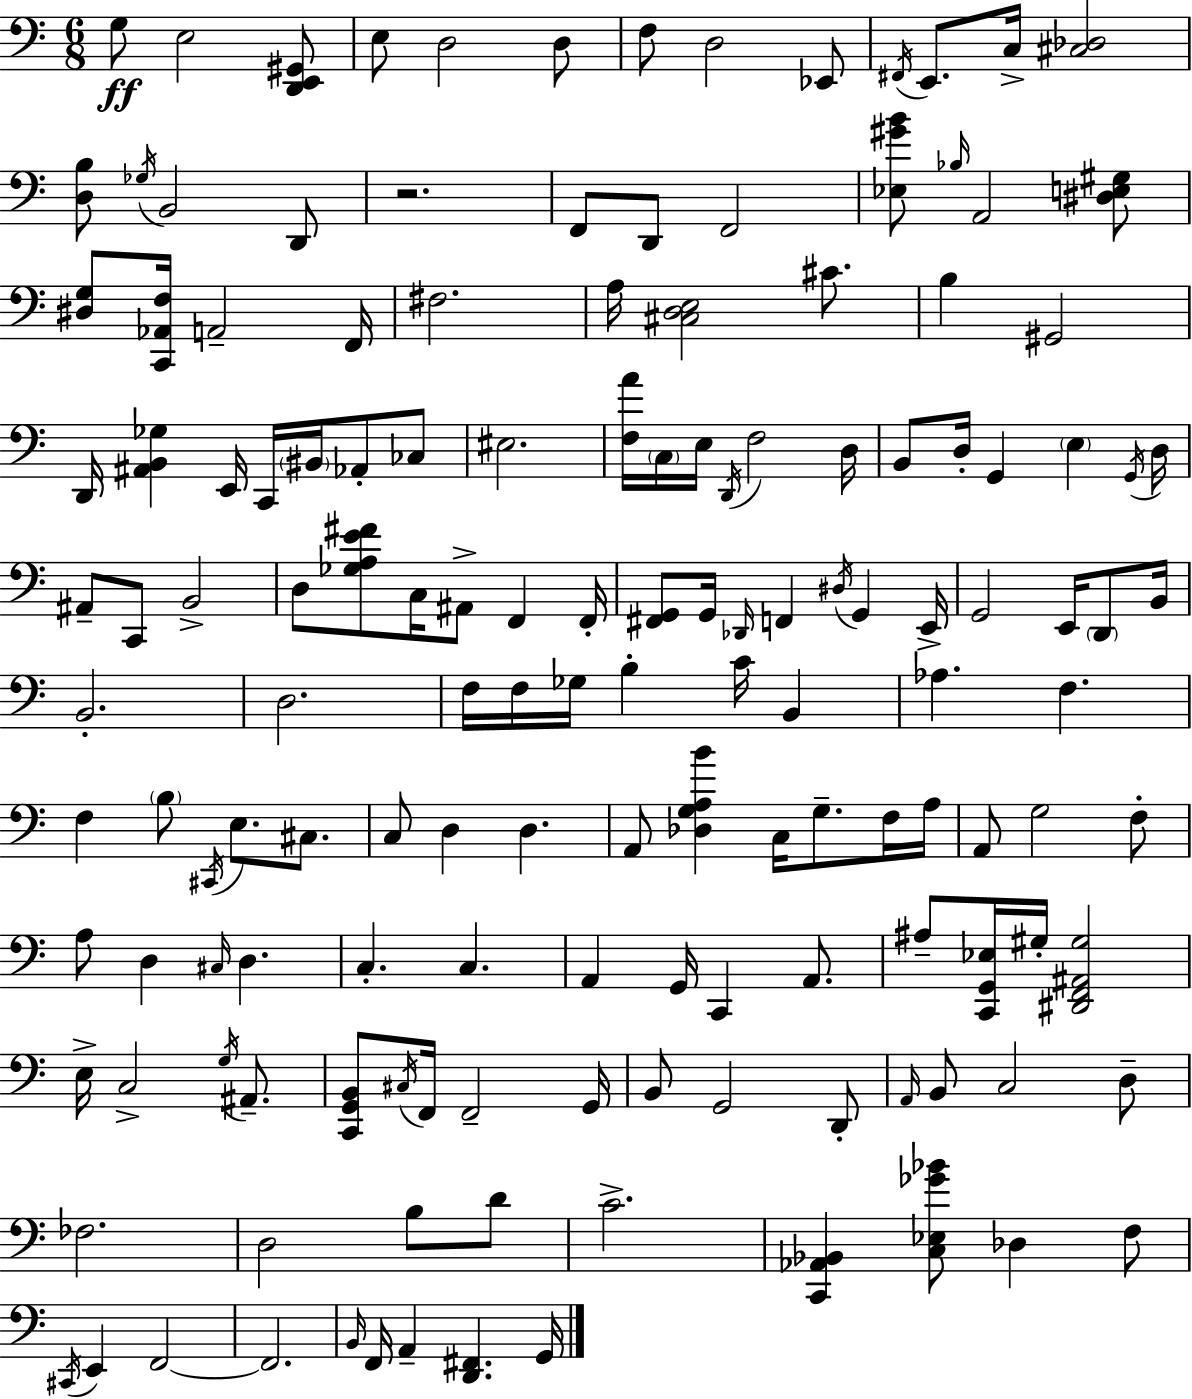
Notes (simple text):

G3/e E3/h [D2,E2,G#2]/e E3/e D3/h D3/e F3/e D3/h Eb2/e {F#2/s} E2/e. C3/s [C#3,Db3]/h [D3,B3]/e {Gb3/s} B2/h D2/e R/h. F2/e D2/e F2/h [Eb3,G#4,B4]/e {Bb3/s} A2/h [D#3,E3,G#3]/e [D#3,G3]/e [C2,Ab2,F3]/s A2/h F2/s F#3/h. A3/s [C#3,D3,E3]/h C#4/e. B3/q G#2/h D2/s [A#2,B2,Gb3]/q E2/s C2/s B#2/s Ab2/e Cb3/e E#3/h. [F3,A4]/s C3/s E3/s {D2/s} F3/h D3/s B2/e D3/s G2/q E3/q {G2/s} D3/s A#2/e C2/e B2/h D3/e [Gb3,A3,E4,F#4]/e C3/s A#2/e F2/q F2/s [F#2,G2]/e G2/s {Db2/s} F2/q {D#3/s} G2/q E2/s G2/h E2/s D2/e B2/s B2/h. D3/h. F3/s F3/s Gb3/s B3/q C4/s B2/q Ab3/q. F3/q. F3/q B3/e {C#2/s} E3/e. C#3/e. C3/e D3/q D3/q. A2/e [Db3,G3,A3,B4]/q C3/s G3/e. F3/s A3/s A2/e G3/h F3/e A3/e D3/q {C#3/s} D3/q. C3/q. C3/q. A2/q G2/s C2/q A2/e. A#3/e [C2,G2,Eb3]/s G#3/s [D#2,F2,A#2,G#3]/h E3/s C3/h {G3/s} A#2/e. [C2,G2,B2]/e {C#3/s} F2/s F2/h G2/s B2/e G2/h D2/e {A2/s} B2/e C3/h D3/e Fb3/h. D3/h B3/e D4/e C4/h. [C2,Ab2,Bb2]/q [C3,Eb3,Gb4,Bb4]/e Db3/q F3/e {C#2/s} E2/q F2/h F2/h. {B2/s} F2/s A2/q [D2,F#2]/q. G2/s